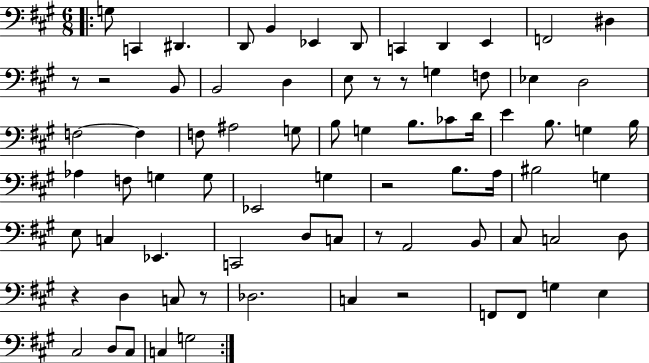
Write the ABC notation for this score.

X:1
T:
M:6/8
L:1/8
K:A clef=bass
|: =G, =C,,2 ^D,,3 | D,, B,,2 _E,,2 D,, | =C,,2 D,,2 E,,2 | =F,,4 ^D,2 |
z z4 B,, | B,,4 D,2 | E, z z =G,2 =F, | _E,2 D,4 |
=F,4- =F,2 | =F, ^A,4 =G, | B, =G,2 B,3/2 _C D/2 | E2 B,3/2 =G,2 B,/2 |
_A,2 =F, =G,2 =G, | _E,,4 =G,2 | z4 B,3/2 A,/2 | ^B,4 =G,2 |
E, =C,2 _E,,3 | =C,,4 D, =C, | z A,,4 B,, | C, =C,4 D, |
z2 D,2 =C, z | _D,6 | =C,2 z4 | =F,, =F,, =G,2 E,2 |
C,4 D, C, | =C,2 =G,4 :|